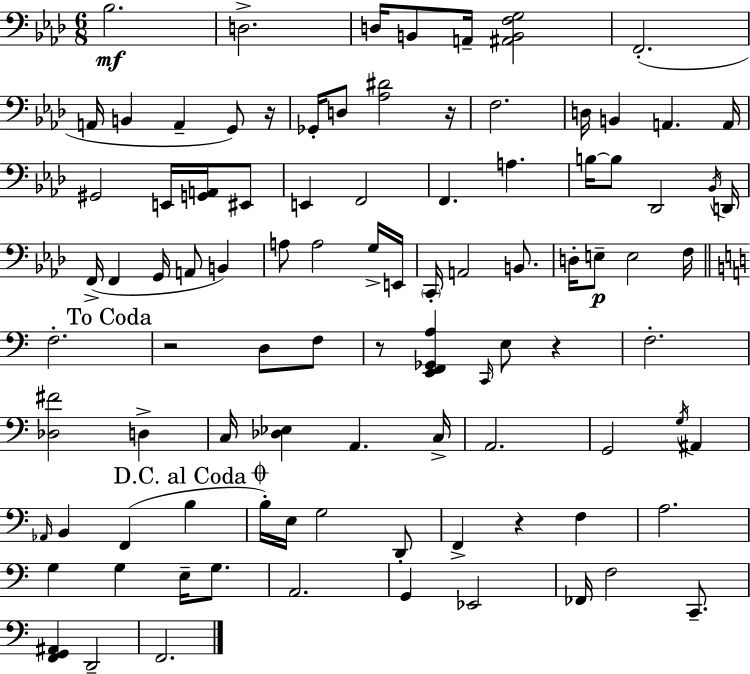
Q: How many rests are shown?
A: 6